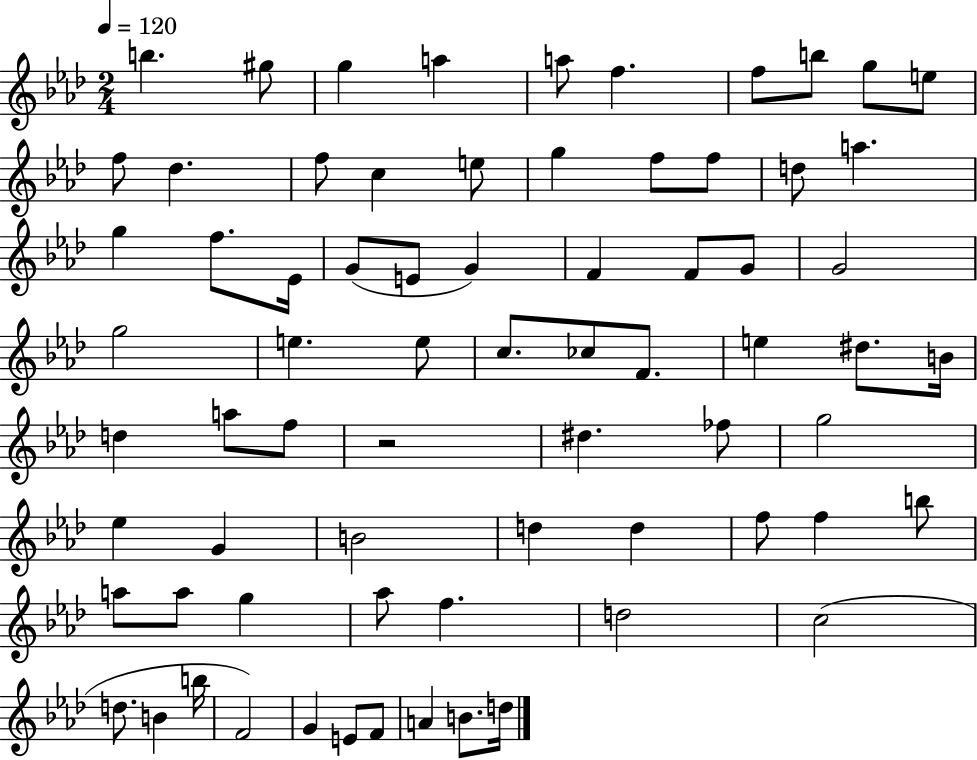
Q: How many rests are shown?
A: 1